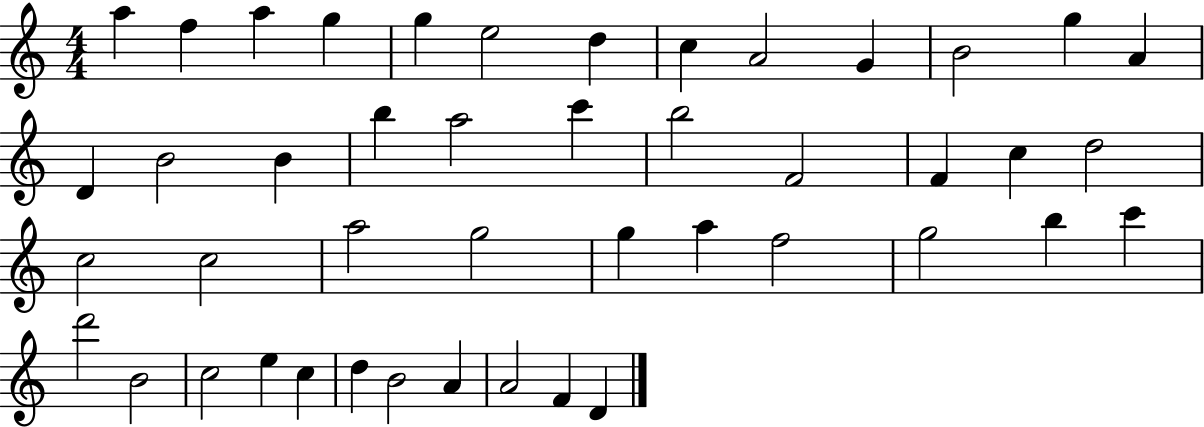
A5/q F5/q A5/q G5/q G5/q E5/h D5/q C5/q A4/h G4/q B4/h G5/q A4/q D4/q B4/h B4/q B5/q A5/h C6/q B5/h F4/h F4/q C5/q D5/h C5/h C5/h A5/h G5/h G5/q A5/q F5/h G5/h B5/q C6/q D6/h B4/h C5/h E5/q C5/q D5/q B4/h A4/q A4/h F4/q D4/q